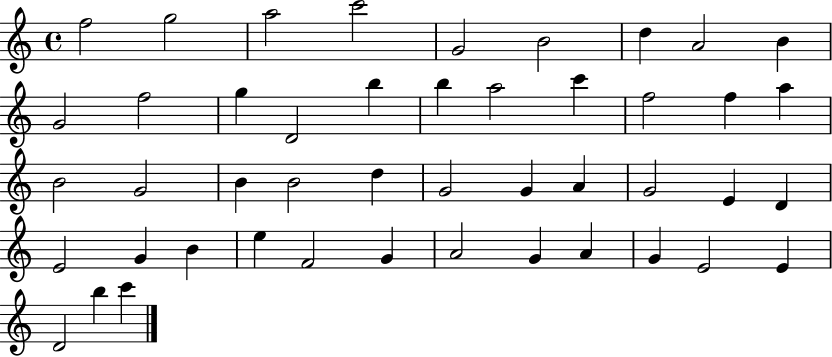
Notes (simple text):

F5/h G5/h A5/h C6/h G4/h B4/h D5/q A4/h B4/q G4/h F5/h G5/q D4/h B5/q B5/q A5/h C6/q F5/h F5/q A5/q B4/h G4/h B4/q B4/h D5/q G4/h G4/q A4/q G4/h E4/q D4/q E4/h G4/q B4/q E5/q F4/h G4/q A4/h G4/q A4/q G4/q E4/h E4/q D4/h B5/q C6/q